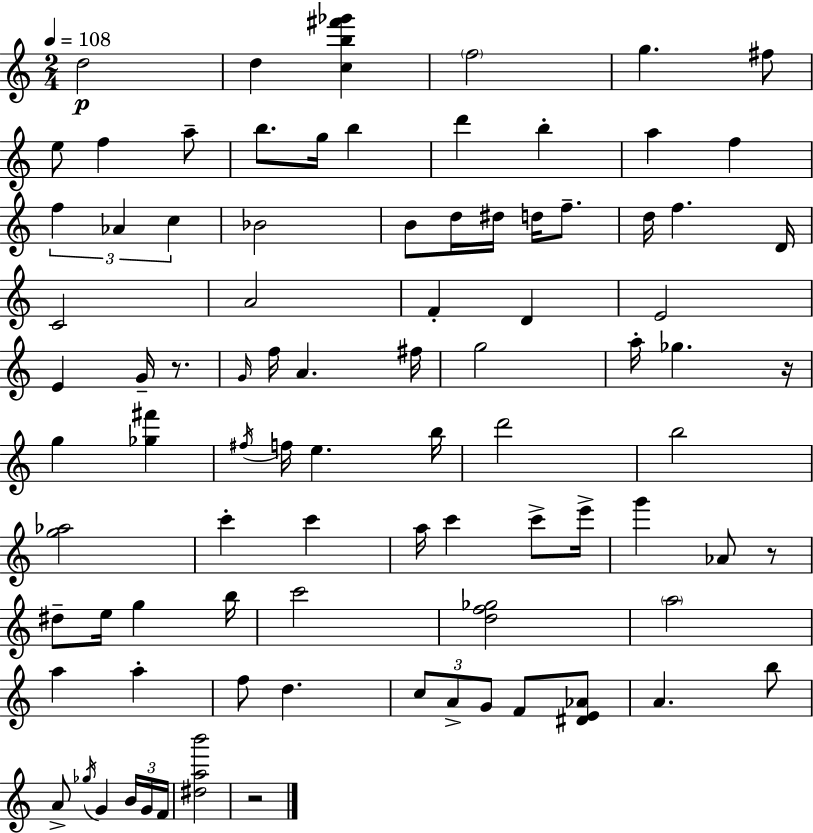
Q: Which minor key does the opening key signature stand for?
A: A minor